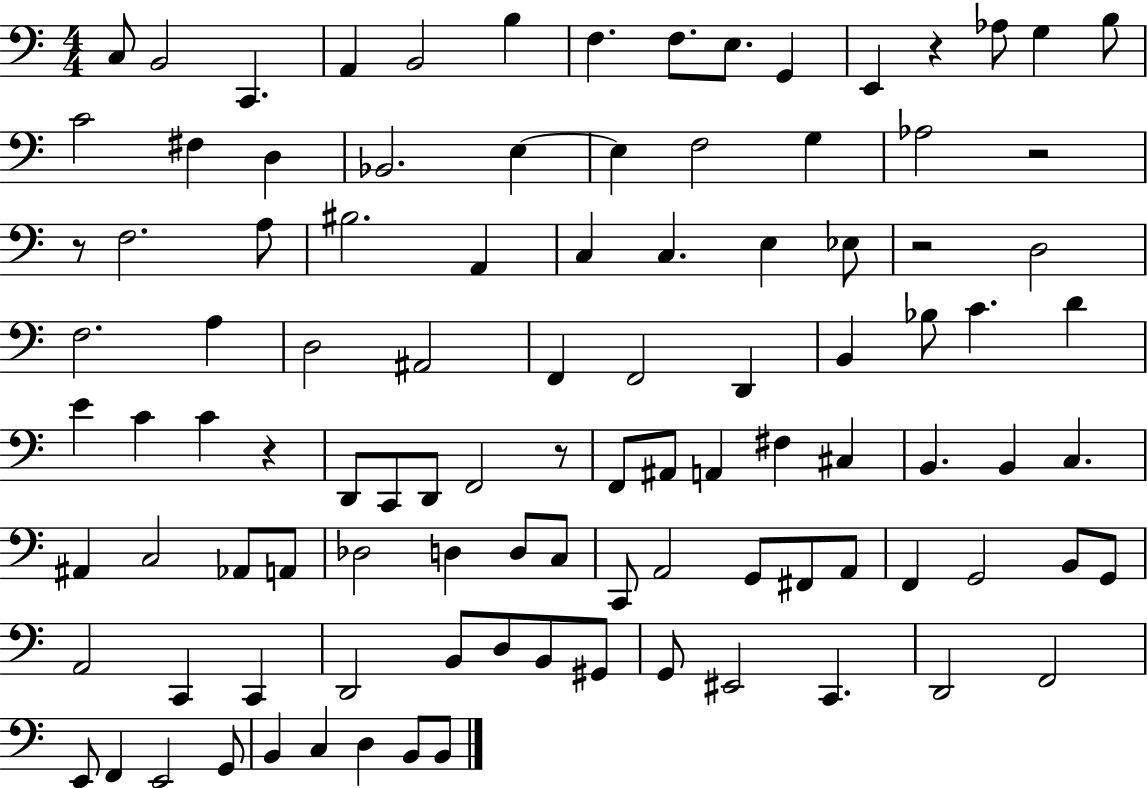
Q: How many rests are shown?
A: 6